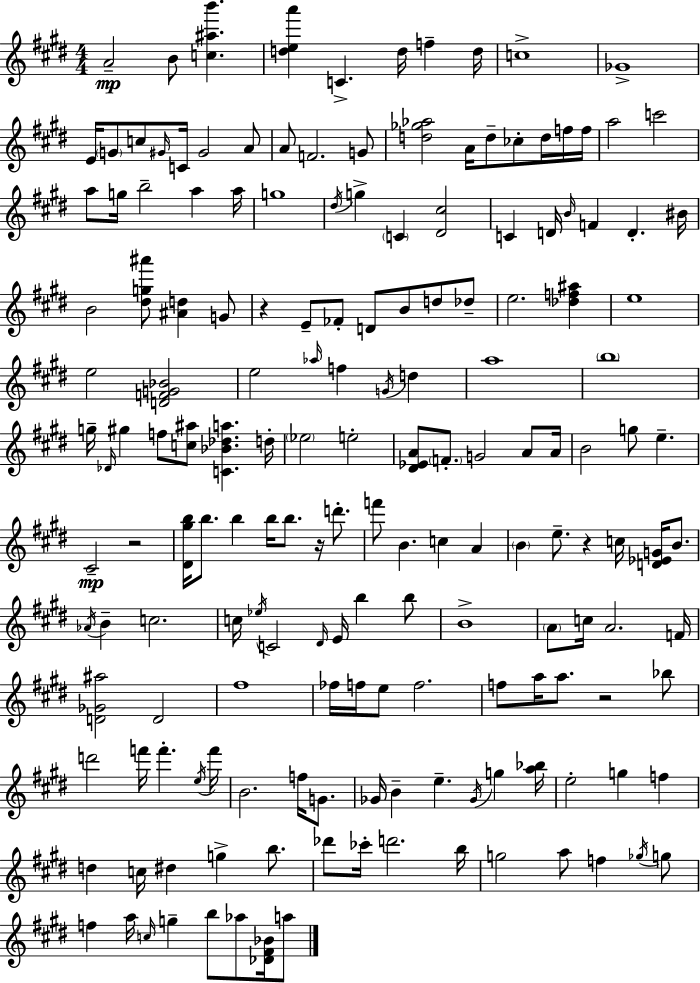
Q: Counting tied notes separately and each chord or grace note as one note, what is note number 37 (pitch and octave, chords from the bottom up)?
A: G5